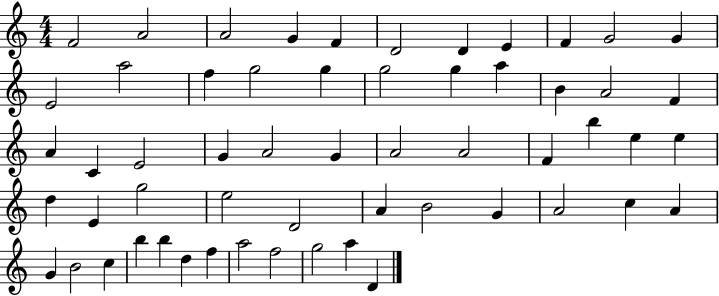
{
  \clef treble
  \numericTimeSignature
  \time 4/4
  \key c \major
  f'2 a'2 | a'2 g'4 f'4 | d'2 d'4 e'4 | f'4 g'2 g'4 | \break e'2 a''2 | f''4 g''2 g''4 | g''2 g''4 a''4 | b'4 a'2 f'4 | \break a'4 c'4 e'2 | g'4 a'2 g'4 | a'2 a'2 | f'4 b''4 e''4 e''4 | \break d''4 e'4 g''2 | e''2 d'2 | a'4 b'2 g'4 | a'2 c''4 a'4 | \break g'4 b'2 c''4 | b''4 b''4 d''4 f''4 | a''2 f''2 | g''2 a''4 d'4 | \break \bar "|."
}